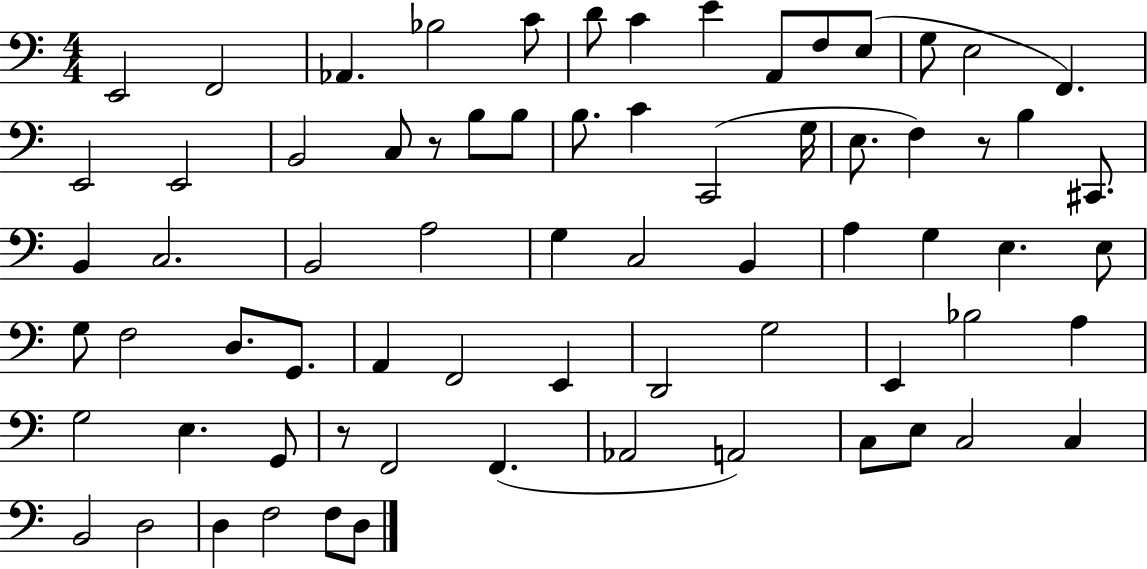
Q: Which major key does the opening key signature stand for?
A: C major